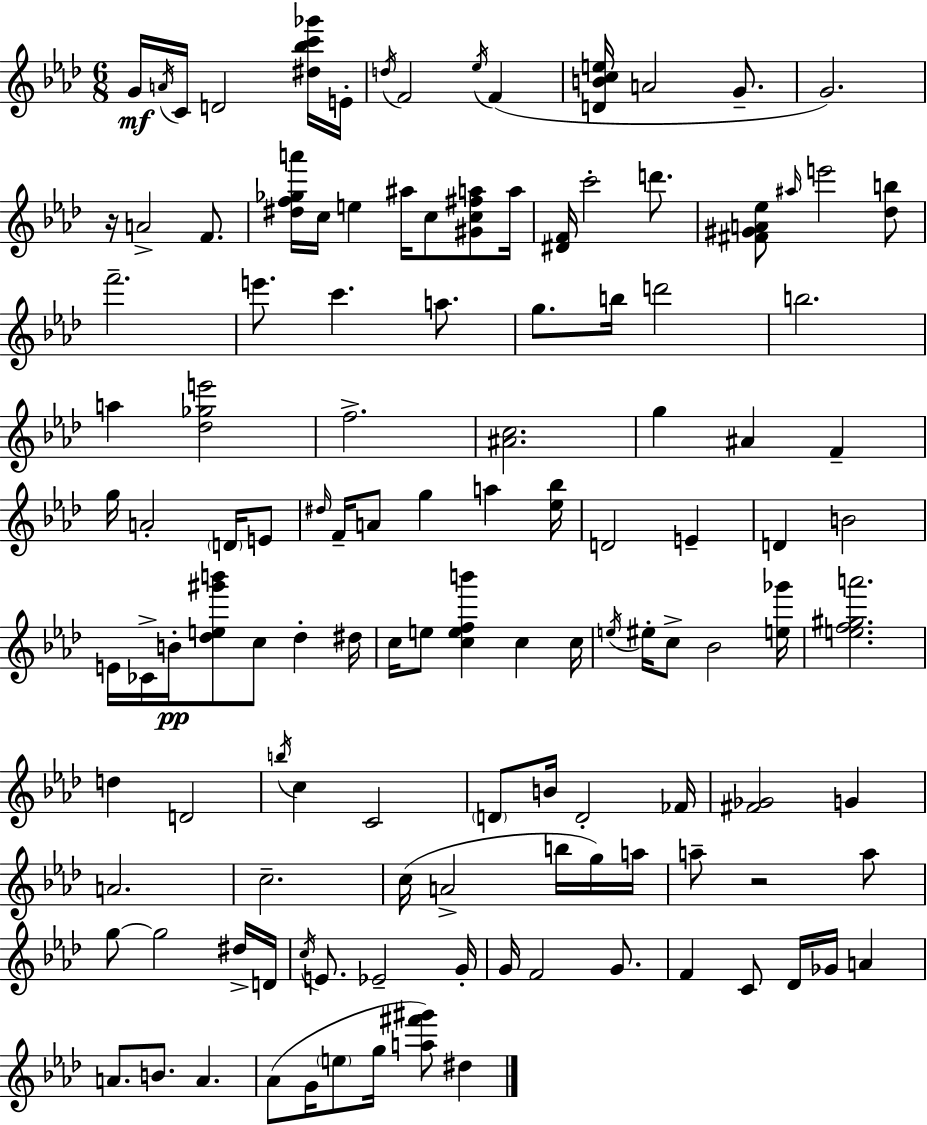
X:1
T:
M:6/8
L:1/8
K:Fm
!mf!G/2 {/=A/2} C/2 =D4 [^dbc'_g']/2 .=E/2 | {/=d/2} F4 {/e/2} (F2 | [=D=Bc=e]/2 =A4 !tenuto!G3/2 | G6) |
z/2 !accent!=A4 F3/2 | [^df_g=a']/2 c/2 =e2 ^a/2 c [^Gc^f=a] =a/2 | [^DF]/2 .c'4 =d'3/2 | [^F^G=Ae] {^a/2} =e'4 [d=b] |
!tenuto!f'6 | =e'3/2 c'3 =a3/2 | g3/2 =b/2 =d'4 | =b6 |
=a2 [d_g=e']4 | !accent!f6 | [^Ac]6 | g2 ^A2 !tenuto!F2 |
g/2 .=A4 =D/2 =E | {^d/2} !tenuto!F/2 =A g2 =a2 [eb]/2 | =D4 !tenuto!=E2 | =D2 =B4 |
=E/2 !accent!_C/2 !pp!.=B/2 [d=e^g'=b'] =c .d2 ^d/2 | c/2 =e [c=ef=b']2 c2 c/2 | {/=e/2} .^e/2 !accent!c B4 [=e_g']/2 | [=ef^g=a']6 |
=d2 =D4 | {/=b/2} c2 C4 | =D =B/2 .=D4 _F/2 | [^F_G]4 =G2 |
=A6 | !tenuto!c6 | (c/2 !accent!=A4 =b/2 g/2) =a/2 | !tenuto!=a z4 =a |
g- g4 !accent!^d/2 =D/2 | {/c/2} =E3/2 !tenuto!_E4 .G/2 | G/2 F4 G3/2 | F2 C D/2 _G/2 =A2 |
=A3/2 =B3/2 =A3 | (A G/2 =e g/2 [=a^f'^g']) ^d2 |]